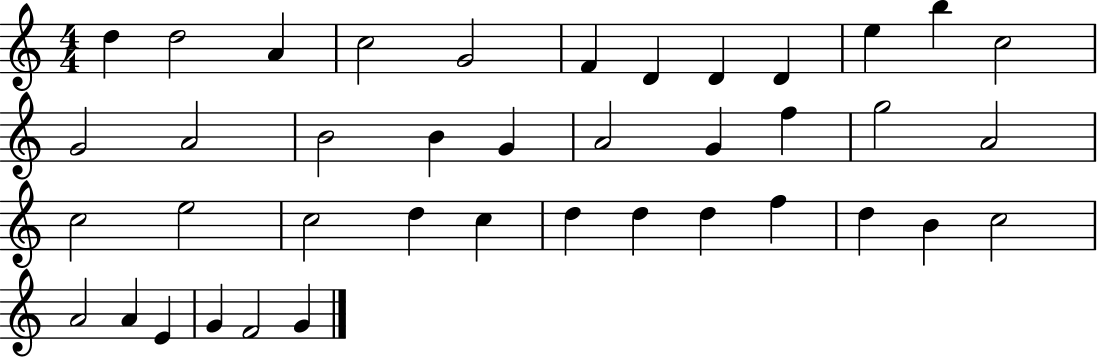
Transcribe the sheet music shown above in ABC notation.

X:1
T:
M:4/4
L:1/8
K:C
d2 d4 A2 | c4 G4 | F2 D2 D2 D2 | e2 b2 c4 |
G4 A4 | B4 B2 G2 | A4 G2 f2 | g4 A4 |
c4 e4 | c4 d2 c2 | d2 d2 d2 f2 | d2 B2 c4 |
A4 A2 E2 | G2 F4 G2 |]